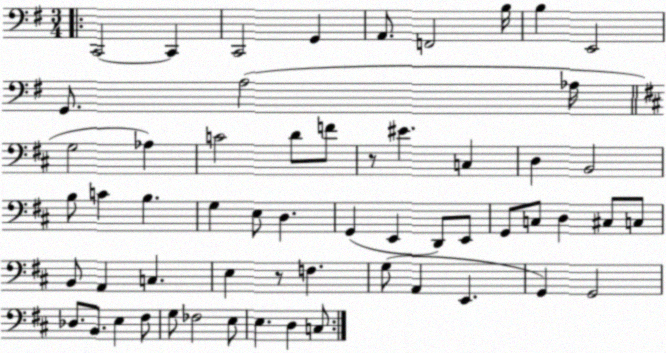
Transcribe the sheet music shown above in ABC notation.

X:1
T:
M:3/4
L:1/8
K:G clef=bass
|: C,,4- C,,2 | C,,4 G,,2 | A,,3/2 =F,,4 B,/2 | B,2 E,,4 |
G,,3/2 (A,4 _A,/2 ||
K:D clef=bass
G,4 _A,2) | =C4 D =F | z ^E3 =C,2 | D,2 B,,4 |
B, =C2 B,3 | G,2 E, D,3 | (G,,2 E,,2 D,,) E,, | G,, =C, D,2 ^C, =C, |
B,, A,,2 =C,3 | E,2 z =F,3 | (G, A,,2 E,,3 | G,,2) G,,4 |
_D,3/2 B,,3/2 E,2 F, | G, _F,4 E, | E,3 D,2 =C, :|